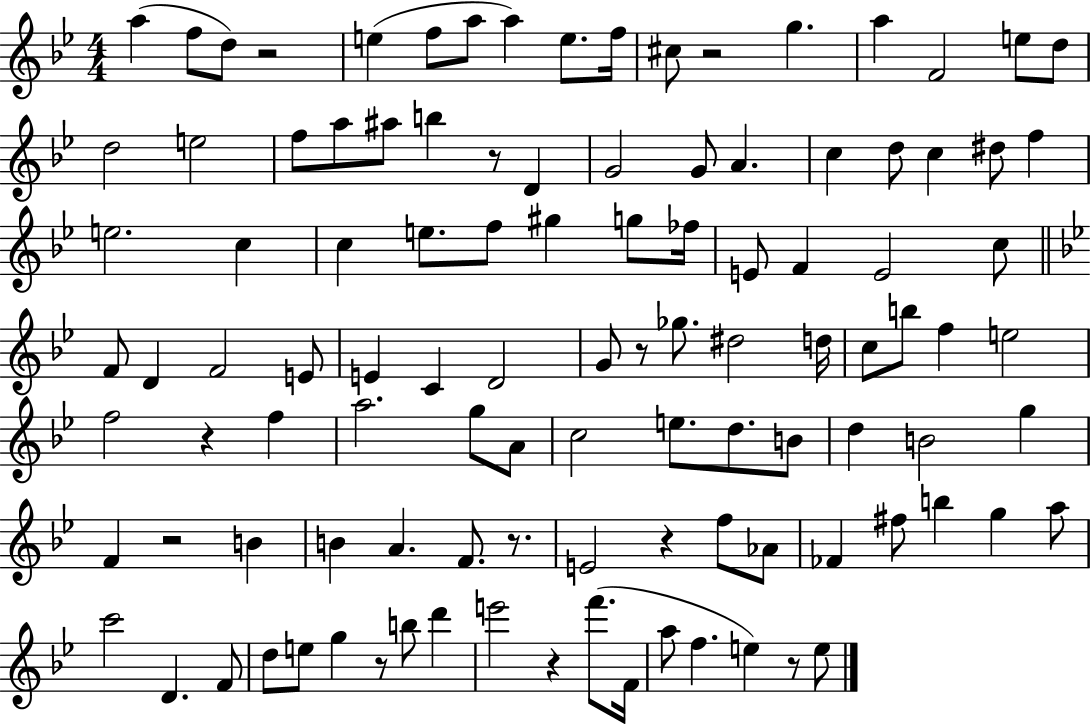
A5/q F5/e D5/e R/h E5/q F5/e A5/e A5/q E5/e. F5/s C#5/e R/h G5/q. A5/q F4/h E5/e D5/e D5/h E5/h F5/e A5/e A#5/e B5/q R/e D4/q G4/h G4/e A4/q. C5/q D5/e C5/q D#5/e F5/q E5/h. C5/q C5/q E5/e. F5/e G#5/q G5/e Fb5/s E4/e F4/q E4/h C5/e F4/e D4/q F4/h E4/e E4/q C4/q D4/h G4/e R/e Gb5/e. D#5/h D5/s C5/e B5/e F5/q E5/h F5/h R/q F5/q A5/h. G5/e A4/e C5/h E5/e. D5/e. B4/e D5/q B4/h G5/q F4/q R/h B4/q B4/q A4/q. F4/e. R/e. E4/h R/q F5/e Ab4/e Fb4/q F#5/e B5/q G5/q A5/e C6/h D4/q. F4/e D5/e E5/e G5/q R/e B5/e D6/q E6/h R/q F6/e. F4/s A5/e F5/q. E5/q R/e E5/e